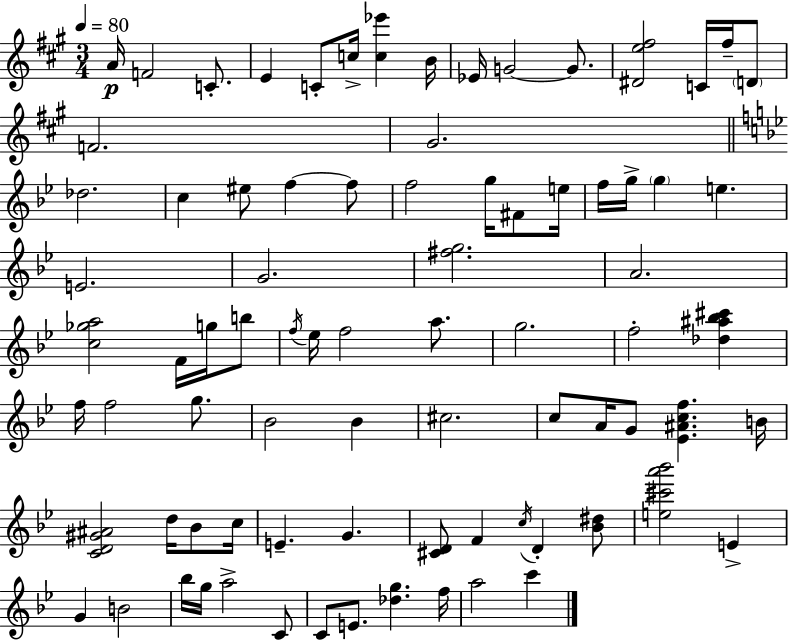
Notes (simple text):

A4/s F4/h C4/e. E4/q C4/e C5/s [C5,Eb6]/q B4/s Eb4/s G4/h G4/e. [D#4,E5,F#5]/h C4/s F#5/s D4/e F4/h. G#4/h. Db5/h. C5/q E#5/e F5/q F5/e F5/h G5/s F#4/e E5/s F5/s G5/s G5/q E5/q. E4/h. G4/h. [F#5,G5]/h. A4/h. [C5,Gb5,A5]/h F4/s G5/s B5/e {F5/s} Eb5/s F5/h A5/e. G5/h. F5/h [Db5,A#5,Bb5,C#6]/q F5/s F5/h G5/e. Bb4/h Bb4/q C#5/h. C5/e A4/s G4/e [Eb4,A#4,C5,F5]/q. B4/s [C4,D4,G#4,A#4]/h D5/s Bb4/e C5/s E4/q. G4/q. [C#4,D4]/e F4/q {C5/s} D4/q [Bb4,D#5]/e [E5,C#6,A6,Bb6]/h E4/q G4/q B4/h Bb5/s G5/s A5/h C4/e C4/e E4/e. [Db5,G5]/q. F5/s A5/h C6/q